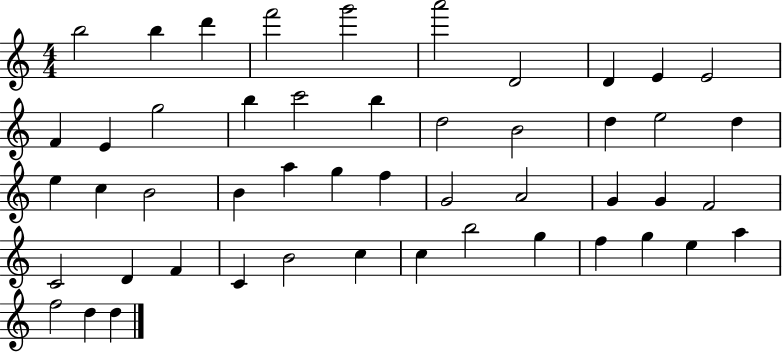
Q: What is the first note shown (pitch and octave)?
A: B5